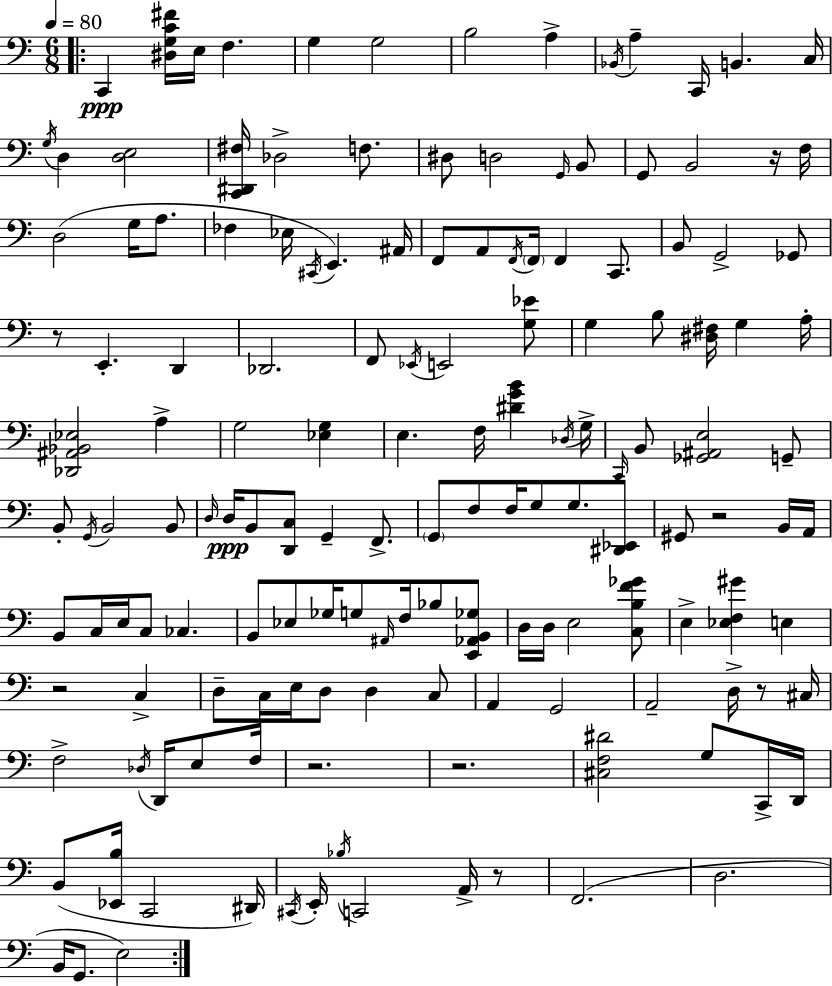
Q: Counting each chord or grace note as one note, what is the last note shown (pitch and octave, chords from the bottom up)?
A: E3